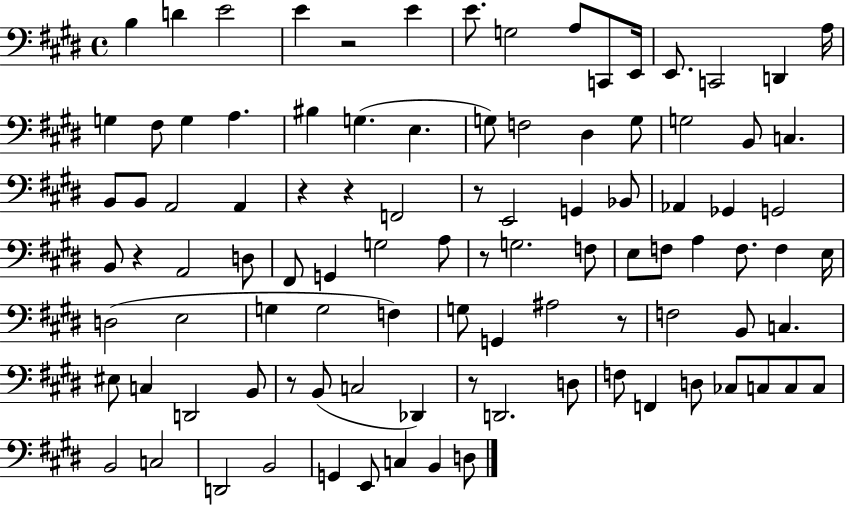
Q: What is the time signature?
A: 4/4